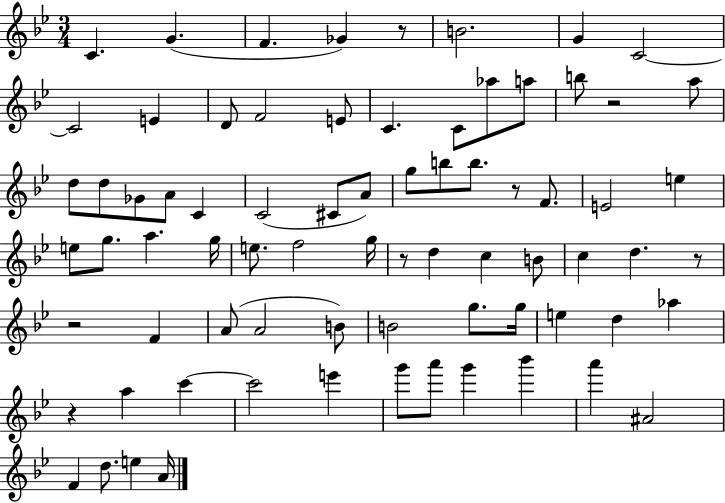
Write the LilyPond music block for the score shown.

{
  \clef treble
  \numericTimeSignature
  \time 3/4
  \key bes \major
  c'4. g'4.( | f'4. ges'4) r8 | b'2. | g'4 c'2~ | \break c'2 e'4 | d'8 f'2 e'8 | c'4. c'8 aes''8 a''8 | b''8 r2 a''8 | \break d''8 d''8 ges'8 a'8 c'4 | c'2( cis'8 a'8) | g''8 b''8 b''8. r8 f'8. | e'2 e''4 | \break e''8 g''8. a''4. g''16 | e''8. f''2 g''16 | r8 d''4 c''4 b'8 | c''4 d''4. r8 | \break r2 f'4 | a'8( a'2 b'8) | b'2 g''8. g''16 | e''4 d''4 aes''4 | \break r4 a''4 c'''4~ | c'''2 e'''4 | g'''8 a'''8 g'''4 bes'''4 | a'''4 ais'2 | \break f'4 d''8. e''4 a'16 | \bar "|."
}